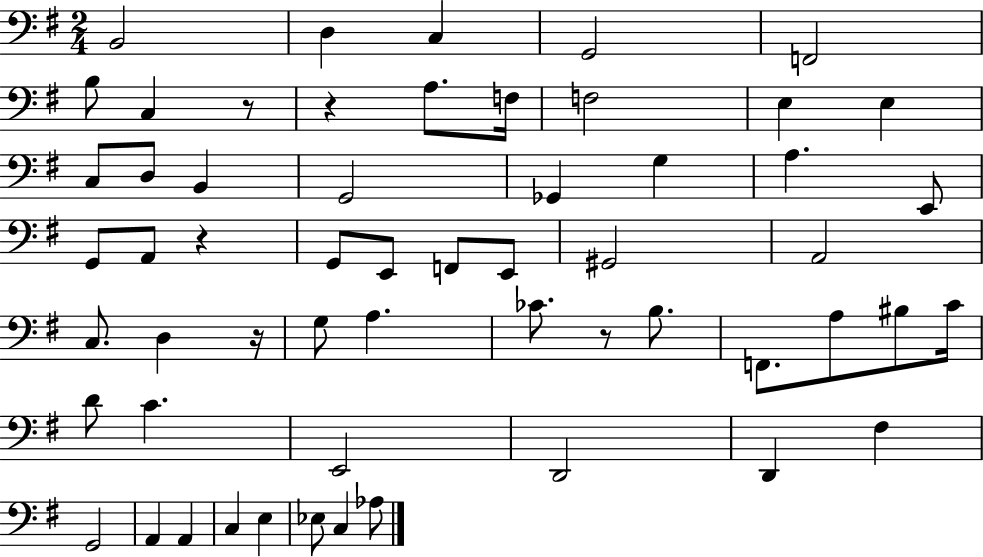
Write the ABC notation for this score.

X:1
T:
M:2/4
L:1/8
K:G clef=bass
B,,4 | D,2 C,2 | G,,4 | =F,,4 |
B, C,2 z | z2 A,3/2 =F,/2 | =F,4 | E,2 E,2 |
C, D, B,,2 | G,,4 | _G,,2 =G,2 | A,3 E,, |
G,, A,, z2 | G,, E,, =F,, E,, | ^G,,4 | A,,4 |
C,3/2 D,2 z/2 | G, A,3 | _C3/2 z B,3/2 | =F,,3/2 A, ^B, C/2 |
D C3 | E,,4 | D,,4 | D,,2 F,2 |
G,,4 | A,,2 A,,2 | C,2 E,2 | _E, C,2 _A, |]